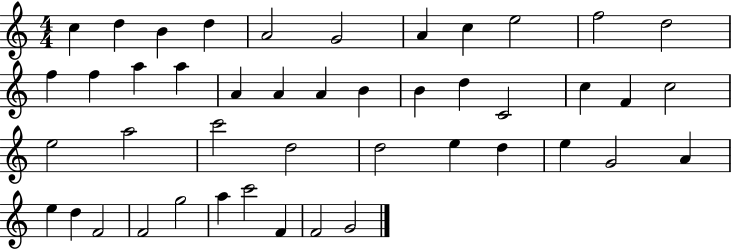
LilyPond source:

{
  \clef treble
  \numericTimeSignature
  \time 4/4
  \key c \major
  c''4 d''4 b'4 d''4 | a'2 g'2 | a'4 c''4 e''2 | f''2 d''2 | \break f''4 f''4 a''4 a''4 | a'4 a'4 a'4 b'4 | b'4 d''4 c'2 | c''4 f'4 c''2 | \break e''2 a''2 | c'''2 d''2 | d''2 e''4 d''4 | e''4 g'2 a'4 | \break e''4 d''4 f'2 | f'2 g''2 | a''4 c'''2 f'4 | f'2 g'2 | \break \bar "|."
}